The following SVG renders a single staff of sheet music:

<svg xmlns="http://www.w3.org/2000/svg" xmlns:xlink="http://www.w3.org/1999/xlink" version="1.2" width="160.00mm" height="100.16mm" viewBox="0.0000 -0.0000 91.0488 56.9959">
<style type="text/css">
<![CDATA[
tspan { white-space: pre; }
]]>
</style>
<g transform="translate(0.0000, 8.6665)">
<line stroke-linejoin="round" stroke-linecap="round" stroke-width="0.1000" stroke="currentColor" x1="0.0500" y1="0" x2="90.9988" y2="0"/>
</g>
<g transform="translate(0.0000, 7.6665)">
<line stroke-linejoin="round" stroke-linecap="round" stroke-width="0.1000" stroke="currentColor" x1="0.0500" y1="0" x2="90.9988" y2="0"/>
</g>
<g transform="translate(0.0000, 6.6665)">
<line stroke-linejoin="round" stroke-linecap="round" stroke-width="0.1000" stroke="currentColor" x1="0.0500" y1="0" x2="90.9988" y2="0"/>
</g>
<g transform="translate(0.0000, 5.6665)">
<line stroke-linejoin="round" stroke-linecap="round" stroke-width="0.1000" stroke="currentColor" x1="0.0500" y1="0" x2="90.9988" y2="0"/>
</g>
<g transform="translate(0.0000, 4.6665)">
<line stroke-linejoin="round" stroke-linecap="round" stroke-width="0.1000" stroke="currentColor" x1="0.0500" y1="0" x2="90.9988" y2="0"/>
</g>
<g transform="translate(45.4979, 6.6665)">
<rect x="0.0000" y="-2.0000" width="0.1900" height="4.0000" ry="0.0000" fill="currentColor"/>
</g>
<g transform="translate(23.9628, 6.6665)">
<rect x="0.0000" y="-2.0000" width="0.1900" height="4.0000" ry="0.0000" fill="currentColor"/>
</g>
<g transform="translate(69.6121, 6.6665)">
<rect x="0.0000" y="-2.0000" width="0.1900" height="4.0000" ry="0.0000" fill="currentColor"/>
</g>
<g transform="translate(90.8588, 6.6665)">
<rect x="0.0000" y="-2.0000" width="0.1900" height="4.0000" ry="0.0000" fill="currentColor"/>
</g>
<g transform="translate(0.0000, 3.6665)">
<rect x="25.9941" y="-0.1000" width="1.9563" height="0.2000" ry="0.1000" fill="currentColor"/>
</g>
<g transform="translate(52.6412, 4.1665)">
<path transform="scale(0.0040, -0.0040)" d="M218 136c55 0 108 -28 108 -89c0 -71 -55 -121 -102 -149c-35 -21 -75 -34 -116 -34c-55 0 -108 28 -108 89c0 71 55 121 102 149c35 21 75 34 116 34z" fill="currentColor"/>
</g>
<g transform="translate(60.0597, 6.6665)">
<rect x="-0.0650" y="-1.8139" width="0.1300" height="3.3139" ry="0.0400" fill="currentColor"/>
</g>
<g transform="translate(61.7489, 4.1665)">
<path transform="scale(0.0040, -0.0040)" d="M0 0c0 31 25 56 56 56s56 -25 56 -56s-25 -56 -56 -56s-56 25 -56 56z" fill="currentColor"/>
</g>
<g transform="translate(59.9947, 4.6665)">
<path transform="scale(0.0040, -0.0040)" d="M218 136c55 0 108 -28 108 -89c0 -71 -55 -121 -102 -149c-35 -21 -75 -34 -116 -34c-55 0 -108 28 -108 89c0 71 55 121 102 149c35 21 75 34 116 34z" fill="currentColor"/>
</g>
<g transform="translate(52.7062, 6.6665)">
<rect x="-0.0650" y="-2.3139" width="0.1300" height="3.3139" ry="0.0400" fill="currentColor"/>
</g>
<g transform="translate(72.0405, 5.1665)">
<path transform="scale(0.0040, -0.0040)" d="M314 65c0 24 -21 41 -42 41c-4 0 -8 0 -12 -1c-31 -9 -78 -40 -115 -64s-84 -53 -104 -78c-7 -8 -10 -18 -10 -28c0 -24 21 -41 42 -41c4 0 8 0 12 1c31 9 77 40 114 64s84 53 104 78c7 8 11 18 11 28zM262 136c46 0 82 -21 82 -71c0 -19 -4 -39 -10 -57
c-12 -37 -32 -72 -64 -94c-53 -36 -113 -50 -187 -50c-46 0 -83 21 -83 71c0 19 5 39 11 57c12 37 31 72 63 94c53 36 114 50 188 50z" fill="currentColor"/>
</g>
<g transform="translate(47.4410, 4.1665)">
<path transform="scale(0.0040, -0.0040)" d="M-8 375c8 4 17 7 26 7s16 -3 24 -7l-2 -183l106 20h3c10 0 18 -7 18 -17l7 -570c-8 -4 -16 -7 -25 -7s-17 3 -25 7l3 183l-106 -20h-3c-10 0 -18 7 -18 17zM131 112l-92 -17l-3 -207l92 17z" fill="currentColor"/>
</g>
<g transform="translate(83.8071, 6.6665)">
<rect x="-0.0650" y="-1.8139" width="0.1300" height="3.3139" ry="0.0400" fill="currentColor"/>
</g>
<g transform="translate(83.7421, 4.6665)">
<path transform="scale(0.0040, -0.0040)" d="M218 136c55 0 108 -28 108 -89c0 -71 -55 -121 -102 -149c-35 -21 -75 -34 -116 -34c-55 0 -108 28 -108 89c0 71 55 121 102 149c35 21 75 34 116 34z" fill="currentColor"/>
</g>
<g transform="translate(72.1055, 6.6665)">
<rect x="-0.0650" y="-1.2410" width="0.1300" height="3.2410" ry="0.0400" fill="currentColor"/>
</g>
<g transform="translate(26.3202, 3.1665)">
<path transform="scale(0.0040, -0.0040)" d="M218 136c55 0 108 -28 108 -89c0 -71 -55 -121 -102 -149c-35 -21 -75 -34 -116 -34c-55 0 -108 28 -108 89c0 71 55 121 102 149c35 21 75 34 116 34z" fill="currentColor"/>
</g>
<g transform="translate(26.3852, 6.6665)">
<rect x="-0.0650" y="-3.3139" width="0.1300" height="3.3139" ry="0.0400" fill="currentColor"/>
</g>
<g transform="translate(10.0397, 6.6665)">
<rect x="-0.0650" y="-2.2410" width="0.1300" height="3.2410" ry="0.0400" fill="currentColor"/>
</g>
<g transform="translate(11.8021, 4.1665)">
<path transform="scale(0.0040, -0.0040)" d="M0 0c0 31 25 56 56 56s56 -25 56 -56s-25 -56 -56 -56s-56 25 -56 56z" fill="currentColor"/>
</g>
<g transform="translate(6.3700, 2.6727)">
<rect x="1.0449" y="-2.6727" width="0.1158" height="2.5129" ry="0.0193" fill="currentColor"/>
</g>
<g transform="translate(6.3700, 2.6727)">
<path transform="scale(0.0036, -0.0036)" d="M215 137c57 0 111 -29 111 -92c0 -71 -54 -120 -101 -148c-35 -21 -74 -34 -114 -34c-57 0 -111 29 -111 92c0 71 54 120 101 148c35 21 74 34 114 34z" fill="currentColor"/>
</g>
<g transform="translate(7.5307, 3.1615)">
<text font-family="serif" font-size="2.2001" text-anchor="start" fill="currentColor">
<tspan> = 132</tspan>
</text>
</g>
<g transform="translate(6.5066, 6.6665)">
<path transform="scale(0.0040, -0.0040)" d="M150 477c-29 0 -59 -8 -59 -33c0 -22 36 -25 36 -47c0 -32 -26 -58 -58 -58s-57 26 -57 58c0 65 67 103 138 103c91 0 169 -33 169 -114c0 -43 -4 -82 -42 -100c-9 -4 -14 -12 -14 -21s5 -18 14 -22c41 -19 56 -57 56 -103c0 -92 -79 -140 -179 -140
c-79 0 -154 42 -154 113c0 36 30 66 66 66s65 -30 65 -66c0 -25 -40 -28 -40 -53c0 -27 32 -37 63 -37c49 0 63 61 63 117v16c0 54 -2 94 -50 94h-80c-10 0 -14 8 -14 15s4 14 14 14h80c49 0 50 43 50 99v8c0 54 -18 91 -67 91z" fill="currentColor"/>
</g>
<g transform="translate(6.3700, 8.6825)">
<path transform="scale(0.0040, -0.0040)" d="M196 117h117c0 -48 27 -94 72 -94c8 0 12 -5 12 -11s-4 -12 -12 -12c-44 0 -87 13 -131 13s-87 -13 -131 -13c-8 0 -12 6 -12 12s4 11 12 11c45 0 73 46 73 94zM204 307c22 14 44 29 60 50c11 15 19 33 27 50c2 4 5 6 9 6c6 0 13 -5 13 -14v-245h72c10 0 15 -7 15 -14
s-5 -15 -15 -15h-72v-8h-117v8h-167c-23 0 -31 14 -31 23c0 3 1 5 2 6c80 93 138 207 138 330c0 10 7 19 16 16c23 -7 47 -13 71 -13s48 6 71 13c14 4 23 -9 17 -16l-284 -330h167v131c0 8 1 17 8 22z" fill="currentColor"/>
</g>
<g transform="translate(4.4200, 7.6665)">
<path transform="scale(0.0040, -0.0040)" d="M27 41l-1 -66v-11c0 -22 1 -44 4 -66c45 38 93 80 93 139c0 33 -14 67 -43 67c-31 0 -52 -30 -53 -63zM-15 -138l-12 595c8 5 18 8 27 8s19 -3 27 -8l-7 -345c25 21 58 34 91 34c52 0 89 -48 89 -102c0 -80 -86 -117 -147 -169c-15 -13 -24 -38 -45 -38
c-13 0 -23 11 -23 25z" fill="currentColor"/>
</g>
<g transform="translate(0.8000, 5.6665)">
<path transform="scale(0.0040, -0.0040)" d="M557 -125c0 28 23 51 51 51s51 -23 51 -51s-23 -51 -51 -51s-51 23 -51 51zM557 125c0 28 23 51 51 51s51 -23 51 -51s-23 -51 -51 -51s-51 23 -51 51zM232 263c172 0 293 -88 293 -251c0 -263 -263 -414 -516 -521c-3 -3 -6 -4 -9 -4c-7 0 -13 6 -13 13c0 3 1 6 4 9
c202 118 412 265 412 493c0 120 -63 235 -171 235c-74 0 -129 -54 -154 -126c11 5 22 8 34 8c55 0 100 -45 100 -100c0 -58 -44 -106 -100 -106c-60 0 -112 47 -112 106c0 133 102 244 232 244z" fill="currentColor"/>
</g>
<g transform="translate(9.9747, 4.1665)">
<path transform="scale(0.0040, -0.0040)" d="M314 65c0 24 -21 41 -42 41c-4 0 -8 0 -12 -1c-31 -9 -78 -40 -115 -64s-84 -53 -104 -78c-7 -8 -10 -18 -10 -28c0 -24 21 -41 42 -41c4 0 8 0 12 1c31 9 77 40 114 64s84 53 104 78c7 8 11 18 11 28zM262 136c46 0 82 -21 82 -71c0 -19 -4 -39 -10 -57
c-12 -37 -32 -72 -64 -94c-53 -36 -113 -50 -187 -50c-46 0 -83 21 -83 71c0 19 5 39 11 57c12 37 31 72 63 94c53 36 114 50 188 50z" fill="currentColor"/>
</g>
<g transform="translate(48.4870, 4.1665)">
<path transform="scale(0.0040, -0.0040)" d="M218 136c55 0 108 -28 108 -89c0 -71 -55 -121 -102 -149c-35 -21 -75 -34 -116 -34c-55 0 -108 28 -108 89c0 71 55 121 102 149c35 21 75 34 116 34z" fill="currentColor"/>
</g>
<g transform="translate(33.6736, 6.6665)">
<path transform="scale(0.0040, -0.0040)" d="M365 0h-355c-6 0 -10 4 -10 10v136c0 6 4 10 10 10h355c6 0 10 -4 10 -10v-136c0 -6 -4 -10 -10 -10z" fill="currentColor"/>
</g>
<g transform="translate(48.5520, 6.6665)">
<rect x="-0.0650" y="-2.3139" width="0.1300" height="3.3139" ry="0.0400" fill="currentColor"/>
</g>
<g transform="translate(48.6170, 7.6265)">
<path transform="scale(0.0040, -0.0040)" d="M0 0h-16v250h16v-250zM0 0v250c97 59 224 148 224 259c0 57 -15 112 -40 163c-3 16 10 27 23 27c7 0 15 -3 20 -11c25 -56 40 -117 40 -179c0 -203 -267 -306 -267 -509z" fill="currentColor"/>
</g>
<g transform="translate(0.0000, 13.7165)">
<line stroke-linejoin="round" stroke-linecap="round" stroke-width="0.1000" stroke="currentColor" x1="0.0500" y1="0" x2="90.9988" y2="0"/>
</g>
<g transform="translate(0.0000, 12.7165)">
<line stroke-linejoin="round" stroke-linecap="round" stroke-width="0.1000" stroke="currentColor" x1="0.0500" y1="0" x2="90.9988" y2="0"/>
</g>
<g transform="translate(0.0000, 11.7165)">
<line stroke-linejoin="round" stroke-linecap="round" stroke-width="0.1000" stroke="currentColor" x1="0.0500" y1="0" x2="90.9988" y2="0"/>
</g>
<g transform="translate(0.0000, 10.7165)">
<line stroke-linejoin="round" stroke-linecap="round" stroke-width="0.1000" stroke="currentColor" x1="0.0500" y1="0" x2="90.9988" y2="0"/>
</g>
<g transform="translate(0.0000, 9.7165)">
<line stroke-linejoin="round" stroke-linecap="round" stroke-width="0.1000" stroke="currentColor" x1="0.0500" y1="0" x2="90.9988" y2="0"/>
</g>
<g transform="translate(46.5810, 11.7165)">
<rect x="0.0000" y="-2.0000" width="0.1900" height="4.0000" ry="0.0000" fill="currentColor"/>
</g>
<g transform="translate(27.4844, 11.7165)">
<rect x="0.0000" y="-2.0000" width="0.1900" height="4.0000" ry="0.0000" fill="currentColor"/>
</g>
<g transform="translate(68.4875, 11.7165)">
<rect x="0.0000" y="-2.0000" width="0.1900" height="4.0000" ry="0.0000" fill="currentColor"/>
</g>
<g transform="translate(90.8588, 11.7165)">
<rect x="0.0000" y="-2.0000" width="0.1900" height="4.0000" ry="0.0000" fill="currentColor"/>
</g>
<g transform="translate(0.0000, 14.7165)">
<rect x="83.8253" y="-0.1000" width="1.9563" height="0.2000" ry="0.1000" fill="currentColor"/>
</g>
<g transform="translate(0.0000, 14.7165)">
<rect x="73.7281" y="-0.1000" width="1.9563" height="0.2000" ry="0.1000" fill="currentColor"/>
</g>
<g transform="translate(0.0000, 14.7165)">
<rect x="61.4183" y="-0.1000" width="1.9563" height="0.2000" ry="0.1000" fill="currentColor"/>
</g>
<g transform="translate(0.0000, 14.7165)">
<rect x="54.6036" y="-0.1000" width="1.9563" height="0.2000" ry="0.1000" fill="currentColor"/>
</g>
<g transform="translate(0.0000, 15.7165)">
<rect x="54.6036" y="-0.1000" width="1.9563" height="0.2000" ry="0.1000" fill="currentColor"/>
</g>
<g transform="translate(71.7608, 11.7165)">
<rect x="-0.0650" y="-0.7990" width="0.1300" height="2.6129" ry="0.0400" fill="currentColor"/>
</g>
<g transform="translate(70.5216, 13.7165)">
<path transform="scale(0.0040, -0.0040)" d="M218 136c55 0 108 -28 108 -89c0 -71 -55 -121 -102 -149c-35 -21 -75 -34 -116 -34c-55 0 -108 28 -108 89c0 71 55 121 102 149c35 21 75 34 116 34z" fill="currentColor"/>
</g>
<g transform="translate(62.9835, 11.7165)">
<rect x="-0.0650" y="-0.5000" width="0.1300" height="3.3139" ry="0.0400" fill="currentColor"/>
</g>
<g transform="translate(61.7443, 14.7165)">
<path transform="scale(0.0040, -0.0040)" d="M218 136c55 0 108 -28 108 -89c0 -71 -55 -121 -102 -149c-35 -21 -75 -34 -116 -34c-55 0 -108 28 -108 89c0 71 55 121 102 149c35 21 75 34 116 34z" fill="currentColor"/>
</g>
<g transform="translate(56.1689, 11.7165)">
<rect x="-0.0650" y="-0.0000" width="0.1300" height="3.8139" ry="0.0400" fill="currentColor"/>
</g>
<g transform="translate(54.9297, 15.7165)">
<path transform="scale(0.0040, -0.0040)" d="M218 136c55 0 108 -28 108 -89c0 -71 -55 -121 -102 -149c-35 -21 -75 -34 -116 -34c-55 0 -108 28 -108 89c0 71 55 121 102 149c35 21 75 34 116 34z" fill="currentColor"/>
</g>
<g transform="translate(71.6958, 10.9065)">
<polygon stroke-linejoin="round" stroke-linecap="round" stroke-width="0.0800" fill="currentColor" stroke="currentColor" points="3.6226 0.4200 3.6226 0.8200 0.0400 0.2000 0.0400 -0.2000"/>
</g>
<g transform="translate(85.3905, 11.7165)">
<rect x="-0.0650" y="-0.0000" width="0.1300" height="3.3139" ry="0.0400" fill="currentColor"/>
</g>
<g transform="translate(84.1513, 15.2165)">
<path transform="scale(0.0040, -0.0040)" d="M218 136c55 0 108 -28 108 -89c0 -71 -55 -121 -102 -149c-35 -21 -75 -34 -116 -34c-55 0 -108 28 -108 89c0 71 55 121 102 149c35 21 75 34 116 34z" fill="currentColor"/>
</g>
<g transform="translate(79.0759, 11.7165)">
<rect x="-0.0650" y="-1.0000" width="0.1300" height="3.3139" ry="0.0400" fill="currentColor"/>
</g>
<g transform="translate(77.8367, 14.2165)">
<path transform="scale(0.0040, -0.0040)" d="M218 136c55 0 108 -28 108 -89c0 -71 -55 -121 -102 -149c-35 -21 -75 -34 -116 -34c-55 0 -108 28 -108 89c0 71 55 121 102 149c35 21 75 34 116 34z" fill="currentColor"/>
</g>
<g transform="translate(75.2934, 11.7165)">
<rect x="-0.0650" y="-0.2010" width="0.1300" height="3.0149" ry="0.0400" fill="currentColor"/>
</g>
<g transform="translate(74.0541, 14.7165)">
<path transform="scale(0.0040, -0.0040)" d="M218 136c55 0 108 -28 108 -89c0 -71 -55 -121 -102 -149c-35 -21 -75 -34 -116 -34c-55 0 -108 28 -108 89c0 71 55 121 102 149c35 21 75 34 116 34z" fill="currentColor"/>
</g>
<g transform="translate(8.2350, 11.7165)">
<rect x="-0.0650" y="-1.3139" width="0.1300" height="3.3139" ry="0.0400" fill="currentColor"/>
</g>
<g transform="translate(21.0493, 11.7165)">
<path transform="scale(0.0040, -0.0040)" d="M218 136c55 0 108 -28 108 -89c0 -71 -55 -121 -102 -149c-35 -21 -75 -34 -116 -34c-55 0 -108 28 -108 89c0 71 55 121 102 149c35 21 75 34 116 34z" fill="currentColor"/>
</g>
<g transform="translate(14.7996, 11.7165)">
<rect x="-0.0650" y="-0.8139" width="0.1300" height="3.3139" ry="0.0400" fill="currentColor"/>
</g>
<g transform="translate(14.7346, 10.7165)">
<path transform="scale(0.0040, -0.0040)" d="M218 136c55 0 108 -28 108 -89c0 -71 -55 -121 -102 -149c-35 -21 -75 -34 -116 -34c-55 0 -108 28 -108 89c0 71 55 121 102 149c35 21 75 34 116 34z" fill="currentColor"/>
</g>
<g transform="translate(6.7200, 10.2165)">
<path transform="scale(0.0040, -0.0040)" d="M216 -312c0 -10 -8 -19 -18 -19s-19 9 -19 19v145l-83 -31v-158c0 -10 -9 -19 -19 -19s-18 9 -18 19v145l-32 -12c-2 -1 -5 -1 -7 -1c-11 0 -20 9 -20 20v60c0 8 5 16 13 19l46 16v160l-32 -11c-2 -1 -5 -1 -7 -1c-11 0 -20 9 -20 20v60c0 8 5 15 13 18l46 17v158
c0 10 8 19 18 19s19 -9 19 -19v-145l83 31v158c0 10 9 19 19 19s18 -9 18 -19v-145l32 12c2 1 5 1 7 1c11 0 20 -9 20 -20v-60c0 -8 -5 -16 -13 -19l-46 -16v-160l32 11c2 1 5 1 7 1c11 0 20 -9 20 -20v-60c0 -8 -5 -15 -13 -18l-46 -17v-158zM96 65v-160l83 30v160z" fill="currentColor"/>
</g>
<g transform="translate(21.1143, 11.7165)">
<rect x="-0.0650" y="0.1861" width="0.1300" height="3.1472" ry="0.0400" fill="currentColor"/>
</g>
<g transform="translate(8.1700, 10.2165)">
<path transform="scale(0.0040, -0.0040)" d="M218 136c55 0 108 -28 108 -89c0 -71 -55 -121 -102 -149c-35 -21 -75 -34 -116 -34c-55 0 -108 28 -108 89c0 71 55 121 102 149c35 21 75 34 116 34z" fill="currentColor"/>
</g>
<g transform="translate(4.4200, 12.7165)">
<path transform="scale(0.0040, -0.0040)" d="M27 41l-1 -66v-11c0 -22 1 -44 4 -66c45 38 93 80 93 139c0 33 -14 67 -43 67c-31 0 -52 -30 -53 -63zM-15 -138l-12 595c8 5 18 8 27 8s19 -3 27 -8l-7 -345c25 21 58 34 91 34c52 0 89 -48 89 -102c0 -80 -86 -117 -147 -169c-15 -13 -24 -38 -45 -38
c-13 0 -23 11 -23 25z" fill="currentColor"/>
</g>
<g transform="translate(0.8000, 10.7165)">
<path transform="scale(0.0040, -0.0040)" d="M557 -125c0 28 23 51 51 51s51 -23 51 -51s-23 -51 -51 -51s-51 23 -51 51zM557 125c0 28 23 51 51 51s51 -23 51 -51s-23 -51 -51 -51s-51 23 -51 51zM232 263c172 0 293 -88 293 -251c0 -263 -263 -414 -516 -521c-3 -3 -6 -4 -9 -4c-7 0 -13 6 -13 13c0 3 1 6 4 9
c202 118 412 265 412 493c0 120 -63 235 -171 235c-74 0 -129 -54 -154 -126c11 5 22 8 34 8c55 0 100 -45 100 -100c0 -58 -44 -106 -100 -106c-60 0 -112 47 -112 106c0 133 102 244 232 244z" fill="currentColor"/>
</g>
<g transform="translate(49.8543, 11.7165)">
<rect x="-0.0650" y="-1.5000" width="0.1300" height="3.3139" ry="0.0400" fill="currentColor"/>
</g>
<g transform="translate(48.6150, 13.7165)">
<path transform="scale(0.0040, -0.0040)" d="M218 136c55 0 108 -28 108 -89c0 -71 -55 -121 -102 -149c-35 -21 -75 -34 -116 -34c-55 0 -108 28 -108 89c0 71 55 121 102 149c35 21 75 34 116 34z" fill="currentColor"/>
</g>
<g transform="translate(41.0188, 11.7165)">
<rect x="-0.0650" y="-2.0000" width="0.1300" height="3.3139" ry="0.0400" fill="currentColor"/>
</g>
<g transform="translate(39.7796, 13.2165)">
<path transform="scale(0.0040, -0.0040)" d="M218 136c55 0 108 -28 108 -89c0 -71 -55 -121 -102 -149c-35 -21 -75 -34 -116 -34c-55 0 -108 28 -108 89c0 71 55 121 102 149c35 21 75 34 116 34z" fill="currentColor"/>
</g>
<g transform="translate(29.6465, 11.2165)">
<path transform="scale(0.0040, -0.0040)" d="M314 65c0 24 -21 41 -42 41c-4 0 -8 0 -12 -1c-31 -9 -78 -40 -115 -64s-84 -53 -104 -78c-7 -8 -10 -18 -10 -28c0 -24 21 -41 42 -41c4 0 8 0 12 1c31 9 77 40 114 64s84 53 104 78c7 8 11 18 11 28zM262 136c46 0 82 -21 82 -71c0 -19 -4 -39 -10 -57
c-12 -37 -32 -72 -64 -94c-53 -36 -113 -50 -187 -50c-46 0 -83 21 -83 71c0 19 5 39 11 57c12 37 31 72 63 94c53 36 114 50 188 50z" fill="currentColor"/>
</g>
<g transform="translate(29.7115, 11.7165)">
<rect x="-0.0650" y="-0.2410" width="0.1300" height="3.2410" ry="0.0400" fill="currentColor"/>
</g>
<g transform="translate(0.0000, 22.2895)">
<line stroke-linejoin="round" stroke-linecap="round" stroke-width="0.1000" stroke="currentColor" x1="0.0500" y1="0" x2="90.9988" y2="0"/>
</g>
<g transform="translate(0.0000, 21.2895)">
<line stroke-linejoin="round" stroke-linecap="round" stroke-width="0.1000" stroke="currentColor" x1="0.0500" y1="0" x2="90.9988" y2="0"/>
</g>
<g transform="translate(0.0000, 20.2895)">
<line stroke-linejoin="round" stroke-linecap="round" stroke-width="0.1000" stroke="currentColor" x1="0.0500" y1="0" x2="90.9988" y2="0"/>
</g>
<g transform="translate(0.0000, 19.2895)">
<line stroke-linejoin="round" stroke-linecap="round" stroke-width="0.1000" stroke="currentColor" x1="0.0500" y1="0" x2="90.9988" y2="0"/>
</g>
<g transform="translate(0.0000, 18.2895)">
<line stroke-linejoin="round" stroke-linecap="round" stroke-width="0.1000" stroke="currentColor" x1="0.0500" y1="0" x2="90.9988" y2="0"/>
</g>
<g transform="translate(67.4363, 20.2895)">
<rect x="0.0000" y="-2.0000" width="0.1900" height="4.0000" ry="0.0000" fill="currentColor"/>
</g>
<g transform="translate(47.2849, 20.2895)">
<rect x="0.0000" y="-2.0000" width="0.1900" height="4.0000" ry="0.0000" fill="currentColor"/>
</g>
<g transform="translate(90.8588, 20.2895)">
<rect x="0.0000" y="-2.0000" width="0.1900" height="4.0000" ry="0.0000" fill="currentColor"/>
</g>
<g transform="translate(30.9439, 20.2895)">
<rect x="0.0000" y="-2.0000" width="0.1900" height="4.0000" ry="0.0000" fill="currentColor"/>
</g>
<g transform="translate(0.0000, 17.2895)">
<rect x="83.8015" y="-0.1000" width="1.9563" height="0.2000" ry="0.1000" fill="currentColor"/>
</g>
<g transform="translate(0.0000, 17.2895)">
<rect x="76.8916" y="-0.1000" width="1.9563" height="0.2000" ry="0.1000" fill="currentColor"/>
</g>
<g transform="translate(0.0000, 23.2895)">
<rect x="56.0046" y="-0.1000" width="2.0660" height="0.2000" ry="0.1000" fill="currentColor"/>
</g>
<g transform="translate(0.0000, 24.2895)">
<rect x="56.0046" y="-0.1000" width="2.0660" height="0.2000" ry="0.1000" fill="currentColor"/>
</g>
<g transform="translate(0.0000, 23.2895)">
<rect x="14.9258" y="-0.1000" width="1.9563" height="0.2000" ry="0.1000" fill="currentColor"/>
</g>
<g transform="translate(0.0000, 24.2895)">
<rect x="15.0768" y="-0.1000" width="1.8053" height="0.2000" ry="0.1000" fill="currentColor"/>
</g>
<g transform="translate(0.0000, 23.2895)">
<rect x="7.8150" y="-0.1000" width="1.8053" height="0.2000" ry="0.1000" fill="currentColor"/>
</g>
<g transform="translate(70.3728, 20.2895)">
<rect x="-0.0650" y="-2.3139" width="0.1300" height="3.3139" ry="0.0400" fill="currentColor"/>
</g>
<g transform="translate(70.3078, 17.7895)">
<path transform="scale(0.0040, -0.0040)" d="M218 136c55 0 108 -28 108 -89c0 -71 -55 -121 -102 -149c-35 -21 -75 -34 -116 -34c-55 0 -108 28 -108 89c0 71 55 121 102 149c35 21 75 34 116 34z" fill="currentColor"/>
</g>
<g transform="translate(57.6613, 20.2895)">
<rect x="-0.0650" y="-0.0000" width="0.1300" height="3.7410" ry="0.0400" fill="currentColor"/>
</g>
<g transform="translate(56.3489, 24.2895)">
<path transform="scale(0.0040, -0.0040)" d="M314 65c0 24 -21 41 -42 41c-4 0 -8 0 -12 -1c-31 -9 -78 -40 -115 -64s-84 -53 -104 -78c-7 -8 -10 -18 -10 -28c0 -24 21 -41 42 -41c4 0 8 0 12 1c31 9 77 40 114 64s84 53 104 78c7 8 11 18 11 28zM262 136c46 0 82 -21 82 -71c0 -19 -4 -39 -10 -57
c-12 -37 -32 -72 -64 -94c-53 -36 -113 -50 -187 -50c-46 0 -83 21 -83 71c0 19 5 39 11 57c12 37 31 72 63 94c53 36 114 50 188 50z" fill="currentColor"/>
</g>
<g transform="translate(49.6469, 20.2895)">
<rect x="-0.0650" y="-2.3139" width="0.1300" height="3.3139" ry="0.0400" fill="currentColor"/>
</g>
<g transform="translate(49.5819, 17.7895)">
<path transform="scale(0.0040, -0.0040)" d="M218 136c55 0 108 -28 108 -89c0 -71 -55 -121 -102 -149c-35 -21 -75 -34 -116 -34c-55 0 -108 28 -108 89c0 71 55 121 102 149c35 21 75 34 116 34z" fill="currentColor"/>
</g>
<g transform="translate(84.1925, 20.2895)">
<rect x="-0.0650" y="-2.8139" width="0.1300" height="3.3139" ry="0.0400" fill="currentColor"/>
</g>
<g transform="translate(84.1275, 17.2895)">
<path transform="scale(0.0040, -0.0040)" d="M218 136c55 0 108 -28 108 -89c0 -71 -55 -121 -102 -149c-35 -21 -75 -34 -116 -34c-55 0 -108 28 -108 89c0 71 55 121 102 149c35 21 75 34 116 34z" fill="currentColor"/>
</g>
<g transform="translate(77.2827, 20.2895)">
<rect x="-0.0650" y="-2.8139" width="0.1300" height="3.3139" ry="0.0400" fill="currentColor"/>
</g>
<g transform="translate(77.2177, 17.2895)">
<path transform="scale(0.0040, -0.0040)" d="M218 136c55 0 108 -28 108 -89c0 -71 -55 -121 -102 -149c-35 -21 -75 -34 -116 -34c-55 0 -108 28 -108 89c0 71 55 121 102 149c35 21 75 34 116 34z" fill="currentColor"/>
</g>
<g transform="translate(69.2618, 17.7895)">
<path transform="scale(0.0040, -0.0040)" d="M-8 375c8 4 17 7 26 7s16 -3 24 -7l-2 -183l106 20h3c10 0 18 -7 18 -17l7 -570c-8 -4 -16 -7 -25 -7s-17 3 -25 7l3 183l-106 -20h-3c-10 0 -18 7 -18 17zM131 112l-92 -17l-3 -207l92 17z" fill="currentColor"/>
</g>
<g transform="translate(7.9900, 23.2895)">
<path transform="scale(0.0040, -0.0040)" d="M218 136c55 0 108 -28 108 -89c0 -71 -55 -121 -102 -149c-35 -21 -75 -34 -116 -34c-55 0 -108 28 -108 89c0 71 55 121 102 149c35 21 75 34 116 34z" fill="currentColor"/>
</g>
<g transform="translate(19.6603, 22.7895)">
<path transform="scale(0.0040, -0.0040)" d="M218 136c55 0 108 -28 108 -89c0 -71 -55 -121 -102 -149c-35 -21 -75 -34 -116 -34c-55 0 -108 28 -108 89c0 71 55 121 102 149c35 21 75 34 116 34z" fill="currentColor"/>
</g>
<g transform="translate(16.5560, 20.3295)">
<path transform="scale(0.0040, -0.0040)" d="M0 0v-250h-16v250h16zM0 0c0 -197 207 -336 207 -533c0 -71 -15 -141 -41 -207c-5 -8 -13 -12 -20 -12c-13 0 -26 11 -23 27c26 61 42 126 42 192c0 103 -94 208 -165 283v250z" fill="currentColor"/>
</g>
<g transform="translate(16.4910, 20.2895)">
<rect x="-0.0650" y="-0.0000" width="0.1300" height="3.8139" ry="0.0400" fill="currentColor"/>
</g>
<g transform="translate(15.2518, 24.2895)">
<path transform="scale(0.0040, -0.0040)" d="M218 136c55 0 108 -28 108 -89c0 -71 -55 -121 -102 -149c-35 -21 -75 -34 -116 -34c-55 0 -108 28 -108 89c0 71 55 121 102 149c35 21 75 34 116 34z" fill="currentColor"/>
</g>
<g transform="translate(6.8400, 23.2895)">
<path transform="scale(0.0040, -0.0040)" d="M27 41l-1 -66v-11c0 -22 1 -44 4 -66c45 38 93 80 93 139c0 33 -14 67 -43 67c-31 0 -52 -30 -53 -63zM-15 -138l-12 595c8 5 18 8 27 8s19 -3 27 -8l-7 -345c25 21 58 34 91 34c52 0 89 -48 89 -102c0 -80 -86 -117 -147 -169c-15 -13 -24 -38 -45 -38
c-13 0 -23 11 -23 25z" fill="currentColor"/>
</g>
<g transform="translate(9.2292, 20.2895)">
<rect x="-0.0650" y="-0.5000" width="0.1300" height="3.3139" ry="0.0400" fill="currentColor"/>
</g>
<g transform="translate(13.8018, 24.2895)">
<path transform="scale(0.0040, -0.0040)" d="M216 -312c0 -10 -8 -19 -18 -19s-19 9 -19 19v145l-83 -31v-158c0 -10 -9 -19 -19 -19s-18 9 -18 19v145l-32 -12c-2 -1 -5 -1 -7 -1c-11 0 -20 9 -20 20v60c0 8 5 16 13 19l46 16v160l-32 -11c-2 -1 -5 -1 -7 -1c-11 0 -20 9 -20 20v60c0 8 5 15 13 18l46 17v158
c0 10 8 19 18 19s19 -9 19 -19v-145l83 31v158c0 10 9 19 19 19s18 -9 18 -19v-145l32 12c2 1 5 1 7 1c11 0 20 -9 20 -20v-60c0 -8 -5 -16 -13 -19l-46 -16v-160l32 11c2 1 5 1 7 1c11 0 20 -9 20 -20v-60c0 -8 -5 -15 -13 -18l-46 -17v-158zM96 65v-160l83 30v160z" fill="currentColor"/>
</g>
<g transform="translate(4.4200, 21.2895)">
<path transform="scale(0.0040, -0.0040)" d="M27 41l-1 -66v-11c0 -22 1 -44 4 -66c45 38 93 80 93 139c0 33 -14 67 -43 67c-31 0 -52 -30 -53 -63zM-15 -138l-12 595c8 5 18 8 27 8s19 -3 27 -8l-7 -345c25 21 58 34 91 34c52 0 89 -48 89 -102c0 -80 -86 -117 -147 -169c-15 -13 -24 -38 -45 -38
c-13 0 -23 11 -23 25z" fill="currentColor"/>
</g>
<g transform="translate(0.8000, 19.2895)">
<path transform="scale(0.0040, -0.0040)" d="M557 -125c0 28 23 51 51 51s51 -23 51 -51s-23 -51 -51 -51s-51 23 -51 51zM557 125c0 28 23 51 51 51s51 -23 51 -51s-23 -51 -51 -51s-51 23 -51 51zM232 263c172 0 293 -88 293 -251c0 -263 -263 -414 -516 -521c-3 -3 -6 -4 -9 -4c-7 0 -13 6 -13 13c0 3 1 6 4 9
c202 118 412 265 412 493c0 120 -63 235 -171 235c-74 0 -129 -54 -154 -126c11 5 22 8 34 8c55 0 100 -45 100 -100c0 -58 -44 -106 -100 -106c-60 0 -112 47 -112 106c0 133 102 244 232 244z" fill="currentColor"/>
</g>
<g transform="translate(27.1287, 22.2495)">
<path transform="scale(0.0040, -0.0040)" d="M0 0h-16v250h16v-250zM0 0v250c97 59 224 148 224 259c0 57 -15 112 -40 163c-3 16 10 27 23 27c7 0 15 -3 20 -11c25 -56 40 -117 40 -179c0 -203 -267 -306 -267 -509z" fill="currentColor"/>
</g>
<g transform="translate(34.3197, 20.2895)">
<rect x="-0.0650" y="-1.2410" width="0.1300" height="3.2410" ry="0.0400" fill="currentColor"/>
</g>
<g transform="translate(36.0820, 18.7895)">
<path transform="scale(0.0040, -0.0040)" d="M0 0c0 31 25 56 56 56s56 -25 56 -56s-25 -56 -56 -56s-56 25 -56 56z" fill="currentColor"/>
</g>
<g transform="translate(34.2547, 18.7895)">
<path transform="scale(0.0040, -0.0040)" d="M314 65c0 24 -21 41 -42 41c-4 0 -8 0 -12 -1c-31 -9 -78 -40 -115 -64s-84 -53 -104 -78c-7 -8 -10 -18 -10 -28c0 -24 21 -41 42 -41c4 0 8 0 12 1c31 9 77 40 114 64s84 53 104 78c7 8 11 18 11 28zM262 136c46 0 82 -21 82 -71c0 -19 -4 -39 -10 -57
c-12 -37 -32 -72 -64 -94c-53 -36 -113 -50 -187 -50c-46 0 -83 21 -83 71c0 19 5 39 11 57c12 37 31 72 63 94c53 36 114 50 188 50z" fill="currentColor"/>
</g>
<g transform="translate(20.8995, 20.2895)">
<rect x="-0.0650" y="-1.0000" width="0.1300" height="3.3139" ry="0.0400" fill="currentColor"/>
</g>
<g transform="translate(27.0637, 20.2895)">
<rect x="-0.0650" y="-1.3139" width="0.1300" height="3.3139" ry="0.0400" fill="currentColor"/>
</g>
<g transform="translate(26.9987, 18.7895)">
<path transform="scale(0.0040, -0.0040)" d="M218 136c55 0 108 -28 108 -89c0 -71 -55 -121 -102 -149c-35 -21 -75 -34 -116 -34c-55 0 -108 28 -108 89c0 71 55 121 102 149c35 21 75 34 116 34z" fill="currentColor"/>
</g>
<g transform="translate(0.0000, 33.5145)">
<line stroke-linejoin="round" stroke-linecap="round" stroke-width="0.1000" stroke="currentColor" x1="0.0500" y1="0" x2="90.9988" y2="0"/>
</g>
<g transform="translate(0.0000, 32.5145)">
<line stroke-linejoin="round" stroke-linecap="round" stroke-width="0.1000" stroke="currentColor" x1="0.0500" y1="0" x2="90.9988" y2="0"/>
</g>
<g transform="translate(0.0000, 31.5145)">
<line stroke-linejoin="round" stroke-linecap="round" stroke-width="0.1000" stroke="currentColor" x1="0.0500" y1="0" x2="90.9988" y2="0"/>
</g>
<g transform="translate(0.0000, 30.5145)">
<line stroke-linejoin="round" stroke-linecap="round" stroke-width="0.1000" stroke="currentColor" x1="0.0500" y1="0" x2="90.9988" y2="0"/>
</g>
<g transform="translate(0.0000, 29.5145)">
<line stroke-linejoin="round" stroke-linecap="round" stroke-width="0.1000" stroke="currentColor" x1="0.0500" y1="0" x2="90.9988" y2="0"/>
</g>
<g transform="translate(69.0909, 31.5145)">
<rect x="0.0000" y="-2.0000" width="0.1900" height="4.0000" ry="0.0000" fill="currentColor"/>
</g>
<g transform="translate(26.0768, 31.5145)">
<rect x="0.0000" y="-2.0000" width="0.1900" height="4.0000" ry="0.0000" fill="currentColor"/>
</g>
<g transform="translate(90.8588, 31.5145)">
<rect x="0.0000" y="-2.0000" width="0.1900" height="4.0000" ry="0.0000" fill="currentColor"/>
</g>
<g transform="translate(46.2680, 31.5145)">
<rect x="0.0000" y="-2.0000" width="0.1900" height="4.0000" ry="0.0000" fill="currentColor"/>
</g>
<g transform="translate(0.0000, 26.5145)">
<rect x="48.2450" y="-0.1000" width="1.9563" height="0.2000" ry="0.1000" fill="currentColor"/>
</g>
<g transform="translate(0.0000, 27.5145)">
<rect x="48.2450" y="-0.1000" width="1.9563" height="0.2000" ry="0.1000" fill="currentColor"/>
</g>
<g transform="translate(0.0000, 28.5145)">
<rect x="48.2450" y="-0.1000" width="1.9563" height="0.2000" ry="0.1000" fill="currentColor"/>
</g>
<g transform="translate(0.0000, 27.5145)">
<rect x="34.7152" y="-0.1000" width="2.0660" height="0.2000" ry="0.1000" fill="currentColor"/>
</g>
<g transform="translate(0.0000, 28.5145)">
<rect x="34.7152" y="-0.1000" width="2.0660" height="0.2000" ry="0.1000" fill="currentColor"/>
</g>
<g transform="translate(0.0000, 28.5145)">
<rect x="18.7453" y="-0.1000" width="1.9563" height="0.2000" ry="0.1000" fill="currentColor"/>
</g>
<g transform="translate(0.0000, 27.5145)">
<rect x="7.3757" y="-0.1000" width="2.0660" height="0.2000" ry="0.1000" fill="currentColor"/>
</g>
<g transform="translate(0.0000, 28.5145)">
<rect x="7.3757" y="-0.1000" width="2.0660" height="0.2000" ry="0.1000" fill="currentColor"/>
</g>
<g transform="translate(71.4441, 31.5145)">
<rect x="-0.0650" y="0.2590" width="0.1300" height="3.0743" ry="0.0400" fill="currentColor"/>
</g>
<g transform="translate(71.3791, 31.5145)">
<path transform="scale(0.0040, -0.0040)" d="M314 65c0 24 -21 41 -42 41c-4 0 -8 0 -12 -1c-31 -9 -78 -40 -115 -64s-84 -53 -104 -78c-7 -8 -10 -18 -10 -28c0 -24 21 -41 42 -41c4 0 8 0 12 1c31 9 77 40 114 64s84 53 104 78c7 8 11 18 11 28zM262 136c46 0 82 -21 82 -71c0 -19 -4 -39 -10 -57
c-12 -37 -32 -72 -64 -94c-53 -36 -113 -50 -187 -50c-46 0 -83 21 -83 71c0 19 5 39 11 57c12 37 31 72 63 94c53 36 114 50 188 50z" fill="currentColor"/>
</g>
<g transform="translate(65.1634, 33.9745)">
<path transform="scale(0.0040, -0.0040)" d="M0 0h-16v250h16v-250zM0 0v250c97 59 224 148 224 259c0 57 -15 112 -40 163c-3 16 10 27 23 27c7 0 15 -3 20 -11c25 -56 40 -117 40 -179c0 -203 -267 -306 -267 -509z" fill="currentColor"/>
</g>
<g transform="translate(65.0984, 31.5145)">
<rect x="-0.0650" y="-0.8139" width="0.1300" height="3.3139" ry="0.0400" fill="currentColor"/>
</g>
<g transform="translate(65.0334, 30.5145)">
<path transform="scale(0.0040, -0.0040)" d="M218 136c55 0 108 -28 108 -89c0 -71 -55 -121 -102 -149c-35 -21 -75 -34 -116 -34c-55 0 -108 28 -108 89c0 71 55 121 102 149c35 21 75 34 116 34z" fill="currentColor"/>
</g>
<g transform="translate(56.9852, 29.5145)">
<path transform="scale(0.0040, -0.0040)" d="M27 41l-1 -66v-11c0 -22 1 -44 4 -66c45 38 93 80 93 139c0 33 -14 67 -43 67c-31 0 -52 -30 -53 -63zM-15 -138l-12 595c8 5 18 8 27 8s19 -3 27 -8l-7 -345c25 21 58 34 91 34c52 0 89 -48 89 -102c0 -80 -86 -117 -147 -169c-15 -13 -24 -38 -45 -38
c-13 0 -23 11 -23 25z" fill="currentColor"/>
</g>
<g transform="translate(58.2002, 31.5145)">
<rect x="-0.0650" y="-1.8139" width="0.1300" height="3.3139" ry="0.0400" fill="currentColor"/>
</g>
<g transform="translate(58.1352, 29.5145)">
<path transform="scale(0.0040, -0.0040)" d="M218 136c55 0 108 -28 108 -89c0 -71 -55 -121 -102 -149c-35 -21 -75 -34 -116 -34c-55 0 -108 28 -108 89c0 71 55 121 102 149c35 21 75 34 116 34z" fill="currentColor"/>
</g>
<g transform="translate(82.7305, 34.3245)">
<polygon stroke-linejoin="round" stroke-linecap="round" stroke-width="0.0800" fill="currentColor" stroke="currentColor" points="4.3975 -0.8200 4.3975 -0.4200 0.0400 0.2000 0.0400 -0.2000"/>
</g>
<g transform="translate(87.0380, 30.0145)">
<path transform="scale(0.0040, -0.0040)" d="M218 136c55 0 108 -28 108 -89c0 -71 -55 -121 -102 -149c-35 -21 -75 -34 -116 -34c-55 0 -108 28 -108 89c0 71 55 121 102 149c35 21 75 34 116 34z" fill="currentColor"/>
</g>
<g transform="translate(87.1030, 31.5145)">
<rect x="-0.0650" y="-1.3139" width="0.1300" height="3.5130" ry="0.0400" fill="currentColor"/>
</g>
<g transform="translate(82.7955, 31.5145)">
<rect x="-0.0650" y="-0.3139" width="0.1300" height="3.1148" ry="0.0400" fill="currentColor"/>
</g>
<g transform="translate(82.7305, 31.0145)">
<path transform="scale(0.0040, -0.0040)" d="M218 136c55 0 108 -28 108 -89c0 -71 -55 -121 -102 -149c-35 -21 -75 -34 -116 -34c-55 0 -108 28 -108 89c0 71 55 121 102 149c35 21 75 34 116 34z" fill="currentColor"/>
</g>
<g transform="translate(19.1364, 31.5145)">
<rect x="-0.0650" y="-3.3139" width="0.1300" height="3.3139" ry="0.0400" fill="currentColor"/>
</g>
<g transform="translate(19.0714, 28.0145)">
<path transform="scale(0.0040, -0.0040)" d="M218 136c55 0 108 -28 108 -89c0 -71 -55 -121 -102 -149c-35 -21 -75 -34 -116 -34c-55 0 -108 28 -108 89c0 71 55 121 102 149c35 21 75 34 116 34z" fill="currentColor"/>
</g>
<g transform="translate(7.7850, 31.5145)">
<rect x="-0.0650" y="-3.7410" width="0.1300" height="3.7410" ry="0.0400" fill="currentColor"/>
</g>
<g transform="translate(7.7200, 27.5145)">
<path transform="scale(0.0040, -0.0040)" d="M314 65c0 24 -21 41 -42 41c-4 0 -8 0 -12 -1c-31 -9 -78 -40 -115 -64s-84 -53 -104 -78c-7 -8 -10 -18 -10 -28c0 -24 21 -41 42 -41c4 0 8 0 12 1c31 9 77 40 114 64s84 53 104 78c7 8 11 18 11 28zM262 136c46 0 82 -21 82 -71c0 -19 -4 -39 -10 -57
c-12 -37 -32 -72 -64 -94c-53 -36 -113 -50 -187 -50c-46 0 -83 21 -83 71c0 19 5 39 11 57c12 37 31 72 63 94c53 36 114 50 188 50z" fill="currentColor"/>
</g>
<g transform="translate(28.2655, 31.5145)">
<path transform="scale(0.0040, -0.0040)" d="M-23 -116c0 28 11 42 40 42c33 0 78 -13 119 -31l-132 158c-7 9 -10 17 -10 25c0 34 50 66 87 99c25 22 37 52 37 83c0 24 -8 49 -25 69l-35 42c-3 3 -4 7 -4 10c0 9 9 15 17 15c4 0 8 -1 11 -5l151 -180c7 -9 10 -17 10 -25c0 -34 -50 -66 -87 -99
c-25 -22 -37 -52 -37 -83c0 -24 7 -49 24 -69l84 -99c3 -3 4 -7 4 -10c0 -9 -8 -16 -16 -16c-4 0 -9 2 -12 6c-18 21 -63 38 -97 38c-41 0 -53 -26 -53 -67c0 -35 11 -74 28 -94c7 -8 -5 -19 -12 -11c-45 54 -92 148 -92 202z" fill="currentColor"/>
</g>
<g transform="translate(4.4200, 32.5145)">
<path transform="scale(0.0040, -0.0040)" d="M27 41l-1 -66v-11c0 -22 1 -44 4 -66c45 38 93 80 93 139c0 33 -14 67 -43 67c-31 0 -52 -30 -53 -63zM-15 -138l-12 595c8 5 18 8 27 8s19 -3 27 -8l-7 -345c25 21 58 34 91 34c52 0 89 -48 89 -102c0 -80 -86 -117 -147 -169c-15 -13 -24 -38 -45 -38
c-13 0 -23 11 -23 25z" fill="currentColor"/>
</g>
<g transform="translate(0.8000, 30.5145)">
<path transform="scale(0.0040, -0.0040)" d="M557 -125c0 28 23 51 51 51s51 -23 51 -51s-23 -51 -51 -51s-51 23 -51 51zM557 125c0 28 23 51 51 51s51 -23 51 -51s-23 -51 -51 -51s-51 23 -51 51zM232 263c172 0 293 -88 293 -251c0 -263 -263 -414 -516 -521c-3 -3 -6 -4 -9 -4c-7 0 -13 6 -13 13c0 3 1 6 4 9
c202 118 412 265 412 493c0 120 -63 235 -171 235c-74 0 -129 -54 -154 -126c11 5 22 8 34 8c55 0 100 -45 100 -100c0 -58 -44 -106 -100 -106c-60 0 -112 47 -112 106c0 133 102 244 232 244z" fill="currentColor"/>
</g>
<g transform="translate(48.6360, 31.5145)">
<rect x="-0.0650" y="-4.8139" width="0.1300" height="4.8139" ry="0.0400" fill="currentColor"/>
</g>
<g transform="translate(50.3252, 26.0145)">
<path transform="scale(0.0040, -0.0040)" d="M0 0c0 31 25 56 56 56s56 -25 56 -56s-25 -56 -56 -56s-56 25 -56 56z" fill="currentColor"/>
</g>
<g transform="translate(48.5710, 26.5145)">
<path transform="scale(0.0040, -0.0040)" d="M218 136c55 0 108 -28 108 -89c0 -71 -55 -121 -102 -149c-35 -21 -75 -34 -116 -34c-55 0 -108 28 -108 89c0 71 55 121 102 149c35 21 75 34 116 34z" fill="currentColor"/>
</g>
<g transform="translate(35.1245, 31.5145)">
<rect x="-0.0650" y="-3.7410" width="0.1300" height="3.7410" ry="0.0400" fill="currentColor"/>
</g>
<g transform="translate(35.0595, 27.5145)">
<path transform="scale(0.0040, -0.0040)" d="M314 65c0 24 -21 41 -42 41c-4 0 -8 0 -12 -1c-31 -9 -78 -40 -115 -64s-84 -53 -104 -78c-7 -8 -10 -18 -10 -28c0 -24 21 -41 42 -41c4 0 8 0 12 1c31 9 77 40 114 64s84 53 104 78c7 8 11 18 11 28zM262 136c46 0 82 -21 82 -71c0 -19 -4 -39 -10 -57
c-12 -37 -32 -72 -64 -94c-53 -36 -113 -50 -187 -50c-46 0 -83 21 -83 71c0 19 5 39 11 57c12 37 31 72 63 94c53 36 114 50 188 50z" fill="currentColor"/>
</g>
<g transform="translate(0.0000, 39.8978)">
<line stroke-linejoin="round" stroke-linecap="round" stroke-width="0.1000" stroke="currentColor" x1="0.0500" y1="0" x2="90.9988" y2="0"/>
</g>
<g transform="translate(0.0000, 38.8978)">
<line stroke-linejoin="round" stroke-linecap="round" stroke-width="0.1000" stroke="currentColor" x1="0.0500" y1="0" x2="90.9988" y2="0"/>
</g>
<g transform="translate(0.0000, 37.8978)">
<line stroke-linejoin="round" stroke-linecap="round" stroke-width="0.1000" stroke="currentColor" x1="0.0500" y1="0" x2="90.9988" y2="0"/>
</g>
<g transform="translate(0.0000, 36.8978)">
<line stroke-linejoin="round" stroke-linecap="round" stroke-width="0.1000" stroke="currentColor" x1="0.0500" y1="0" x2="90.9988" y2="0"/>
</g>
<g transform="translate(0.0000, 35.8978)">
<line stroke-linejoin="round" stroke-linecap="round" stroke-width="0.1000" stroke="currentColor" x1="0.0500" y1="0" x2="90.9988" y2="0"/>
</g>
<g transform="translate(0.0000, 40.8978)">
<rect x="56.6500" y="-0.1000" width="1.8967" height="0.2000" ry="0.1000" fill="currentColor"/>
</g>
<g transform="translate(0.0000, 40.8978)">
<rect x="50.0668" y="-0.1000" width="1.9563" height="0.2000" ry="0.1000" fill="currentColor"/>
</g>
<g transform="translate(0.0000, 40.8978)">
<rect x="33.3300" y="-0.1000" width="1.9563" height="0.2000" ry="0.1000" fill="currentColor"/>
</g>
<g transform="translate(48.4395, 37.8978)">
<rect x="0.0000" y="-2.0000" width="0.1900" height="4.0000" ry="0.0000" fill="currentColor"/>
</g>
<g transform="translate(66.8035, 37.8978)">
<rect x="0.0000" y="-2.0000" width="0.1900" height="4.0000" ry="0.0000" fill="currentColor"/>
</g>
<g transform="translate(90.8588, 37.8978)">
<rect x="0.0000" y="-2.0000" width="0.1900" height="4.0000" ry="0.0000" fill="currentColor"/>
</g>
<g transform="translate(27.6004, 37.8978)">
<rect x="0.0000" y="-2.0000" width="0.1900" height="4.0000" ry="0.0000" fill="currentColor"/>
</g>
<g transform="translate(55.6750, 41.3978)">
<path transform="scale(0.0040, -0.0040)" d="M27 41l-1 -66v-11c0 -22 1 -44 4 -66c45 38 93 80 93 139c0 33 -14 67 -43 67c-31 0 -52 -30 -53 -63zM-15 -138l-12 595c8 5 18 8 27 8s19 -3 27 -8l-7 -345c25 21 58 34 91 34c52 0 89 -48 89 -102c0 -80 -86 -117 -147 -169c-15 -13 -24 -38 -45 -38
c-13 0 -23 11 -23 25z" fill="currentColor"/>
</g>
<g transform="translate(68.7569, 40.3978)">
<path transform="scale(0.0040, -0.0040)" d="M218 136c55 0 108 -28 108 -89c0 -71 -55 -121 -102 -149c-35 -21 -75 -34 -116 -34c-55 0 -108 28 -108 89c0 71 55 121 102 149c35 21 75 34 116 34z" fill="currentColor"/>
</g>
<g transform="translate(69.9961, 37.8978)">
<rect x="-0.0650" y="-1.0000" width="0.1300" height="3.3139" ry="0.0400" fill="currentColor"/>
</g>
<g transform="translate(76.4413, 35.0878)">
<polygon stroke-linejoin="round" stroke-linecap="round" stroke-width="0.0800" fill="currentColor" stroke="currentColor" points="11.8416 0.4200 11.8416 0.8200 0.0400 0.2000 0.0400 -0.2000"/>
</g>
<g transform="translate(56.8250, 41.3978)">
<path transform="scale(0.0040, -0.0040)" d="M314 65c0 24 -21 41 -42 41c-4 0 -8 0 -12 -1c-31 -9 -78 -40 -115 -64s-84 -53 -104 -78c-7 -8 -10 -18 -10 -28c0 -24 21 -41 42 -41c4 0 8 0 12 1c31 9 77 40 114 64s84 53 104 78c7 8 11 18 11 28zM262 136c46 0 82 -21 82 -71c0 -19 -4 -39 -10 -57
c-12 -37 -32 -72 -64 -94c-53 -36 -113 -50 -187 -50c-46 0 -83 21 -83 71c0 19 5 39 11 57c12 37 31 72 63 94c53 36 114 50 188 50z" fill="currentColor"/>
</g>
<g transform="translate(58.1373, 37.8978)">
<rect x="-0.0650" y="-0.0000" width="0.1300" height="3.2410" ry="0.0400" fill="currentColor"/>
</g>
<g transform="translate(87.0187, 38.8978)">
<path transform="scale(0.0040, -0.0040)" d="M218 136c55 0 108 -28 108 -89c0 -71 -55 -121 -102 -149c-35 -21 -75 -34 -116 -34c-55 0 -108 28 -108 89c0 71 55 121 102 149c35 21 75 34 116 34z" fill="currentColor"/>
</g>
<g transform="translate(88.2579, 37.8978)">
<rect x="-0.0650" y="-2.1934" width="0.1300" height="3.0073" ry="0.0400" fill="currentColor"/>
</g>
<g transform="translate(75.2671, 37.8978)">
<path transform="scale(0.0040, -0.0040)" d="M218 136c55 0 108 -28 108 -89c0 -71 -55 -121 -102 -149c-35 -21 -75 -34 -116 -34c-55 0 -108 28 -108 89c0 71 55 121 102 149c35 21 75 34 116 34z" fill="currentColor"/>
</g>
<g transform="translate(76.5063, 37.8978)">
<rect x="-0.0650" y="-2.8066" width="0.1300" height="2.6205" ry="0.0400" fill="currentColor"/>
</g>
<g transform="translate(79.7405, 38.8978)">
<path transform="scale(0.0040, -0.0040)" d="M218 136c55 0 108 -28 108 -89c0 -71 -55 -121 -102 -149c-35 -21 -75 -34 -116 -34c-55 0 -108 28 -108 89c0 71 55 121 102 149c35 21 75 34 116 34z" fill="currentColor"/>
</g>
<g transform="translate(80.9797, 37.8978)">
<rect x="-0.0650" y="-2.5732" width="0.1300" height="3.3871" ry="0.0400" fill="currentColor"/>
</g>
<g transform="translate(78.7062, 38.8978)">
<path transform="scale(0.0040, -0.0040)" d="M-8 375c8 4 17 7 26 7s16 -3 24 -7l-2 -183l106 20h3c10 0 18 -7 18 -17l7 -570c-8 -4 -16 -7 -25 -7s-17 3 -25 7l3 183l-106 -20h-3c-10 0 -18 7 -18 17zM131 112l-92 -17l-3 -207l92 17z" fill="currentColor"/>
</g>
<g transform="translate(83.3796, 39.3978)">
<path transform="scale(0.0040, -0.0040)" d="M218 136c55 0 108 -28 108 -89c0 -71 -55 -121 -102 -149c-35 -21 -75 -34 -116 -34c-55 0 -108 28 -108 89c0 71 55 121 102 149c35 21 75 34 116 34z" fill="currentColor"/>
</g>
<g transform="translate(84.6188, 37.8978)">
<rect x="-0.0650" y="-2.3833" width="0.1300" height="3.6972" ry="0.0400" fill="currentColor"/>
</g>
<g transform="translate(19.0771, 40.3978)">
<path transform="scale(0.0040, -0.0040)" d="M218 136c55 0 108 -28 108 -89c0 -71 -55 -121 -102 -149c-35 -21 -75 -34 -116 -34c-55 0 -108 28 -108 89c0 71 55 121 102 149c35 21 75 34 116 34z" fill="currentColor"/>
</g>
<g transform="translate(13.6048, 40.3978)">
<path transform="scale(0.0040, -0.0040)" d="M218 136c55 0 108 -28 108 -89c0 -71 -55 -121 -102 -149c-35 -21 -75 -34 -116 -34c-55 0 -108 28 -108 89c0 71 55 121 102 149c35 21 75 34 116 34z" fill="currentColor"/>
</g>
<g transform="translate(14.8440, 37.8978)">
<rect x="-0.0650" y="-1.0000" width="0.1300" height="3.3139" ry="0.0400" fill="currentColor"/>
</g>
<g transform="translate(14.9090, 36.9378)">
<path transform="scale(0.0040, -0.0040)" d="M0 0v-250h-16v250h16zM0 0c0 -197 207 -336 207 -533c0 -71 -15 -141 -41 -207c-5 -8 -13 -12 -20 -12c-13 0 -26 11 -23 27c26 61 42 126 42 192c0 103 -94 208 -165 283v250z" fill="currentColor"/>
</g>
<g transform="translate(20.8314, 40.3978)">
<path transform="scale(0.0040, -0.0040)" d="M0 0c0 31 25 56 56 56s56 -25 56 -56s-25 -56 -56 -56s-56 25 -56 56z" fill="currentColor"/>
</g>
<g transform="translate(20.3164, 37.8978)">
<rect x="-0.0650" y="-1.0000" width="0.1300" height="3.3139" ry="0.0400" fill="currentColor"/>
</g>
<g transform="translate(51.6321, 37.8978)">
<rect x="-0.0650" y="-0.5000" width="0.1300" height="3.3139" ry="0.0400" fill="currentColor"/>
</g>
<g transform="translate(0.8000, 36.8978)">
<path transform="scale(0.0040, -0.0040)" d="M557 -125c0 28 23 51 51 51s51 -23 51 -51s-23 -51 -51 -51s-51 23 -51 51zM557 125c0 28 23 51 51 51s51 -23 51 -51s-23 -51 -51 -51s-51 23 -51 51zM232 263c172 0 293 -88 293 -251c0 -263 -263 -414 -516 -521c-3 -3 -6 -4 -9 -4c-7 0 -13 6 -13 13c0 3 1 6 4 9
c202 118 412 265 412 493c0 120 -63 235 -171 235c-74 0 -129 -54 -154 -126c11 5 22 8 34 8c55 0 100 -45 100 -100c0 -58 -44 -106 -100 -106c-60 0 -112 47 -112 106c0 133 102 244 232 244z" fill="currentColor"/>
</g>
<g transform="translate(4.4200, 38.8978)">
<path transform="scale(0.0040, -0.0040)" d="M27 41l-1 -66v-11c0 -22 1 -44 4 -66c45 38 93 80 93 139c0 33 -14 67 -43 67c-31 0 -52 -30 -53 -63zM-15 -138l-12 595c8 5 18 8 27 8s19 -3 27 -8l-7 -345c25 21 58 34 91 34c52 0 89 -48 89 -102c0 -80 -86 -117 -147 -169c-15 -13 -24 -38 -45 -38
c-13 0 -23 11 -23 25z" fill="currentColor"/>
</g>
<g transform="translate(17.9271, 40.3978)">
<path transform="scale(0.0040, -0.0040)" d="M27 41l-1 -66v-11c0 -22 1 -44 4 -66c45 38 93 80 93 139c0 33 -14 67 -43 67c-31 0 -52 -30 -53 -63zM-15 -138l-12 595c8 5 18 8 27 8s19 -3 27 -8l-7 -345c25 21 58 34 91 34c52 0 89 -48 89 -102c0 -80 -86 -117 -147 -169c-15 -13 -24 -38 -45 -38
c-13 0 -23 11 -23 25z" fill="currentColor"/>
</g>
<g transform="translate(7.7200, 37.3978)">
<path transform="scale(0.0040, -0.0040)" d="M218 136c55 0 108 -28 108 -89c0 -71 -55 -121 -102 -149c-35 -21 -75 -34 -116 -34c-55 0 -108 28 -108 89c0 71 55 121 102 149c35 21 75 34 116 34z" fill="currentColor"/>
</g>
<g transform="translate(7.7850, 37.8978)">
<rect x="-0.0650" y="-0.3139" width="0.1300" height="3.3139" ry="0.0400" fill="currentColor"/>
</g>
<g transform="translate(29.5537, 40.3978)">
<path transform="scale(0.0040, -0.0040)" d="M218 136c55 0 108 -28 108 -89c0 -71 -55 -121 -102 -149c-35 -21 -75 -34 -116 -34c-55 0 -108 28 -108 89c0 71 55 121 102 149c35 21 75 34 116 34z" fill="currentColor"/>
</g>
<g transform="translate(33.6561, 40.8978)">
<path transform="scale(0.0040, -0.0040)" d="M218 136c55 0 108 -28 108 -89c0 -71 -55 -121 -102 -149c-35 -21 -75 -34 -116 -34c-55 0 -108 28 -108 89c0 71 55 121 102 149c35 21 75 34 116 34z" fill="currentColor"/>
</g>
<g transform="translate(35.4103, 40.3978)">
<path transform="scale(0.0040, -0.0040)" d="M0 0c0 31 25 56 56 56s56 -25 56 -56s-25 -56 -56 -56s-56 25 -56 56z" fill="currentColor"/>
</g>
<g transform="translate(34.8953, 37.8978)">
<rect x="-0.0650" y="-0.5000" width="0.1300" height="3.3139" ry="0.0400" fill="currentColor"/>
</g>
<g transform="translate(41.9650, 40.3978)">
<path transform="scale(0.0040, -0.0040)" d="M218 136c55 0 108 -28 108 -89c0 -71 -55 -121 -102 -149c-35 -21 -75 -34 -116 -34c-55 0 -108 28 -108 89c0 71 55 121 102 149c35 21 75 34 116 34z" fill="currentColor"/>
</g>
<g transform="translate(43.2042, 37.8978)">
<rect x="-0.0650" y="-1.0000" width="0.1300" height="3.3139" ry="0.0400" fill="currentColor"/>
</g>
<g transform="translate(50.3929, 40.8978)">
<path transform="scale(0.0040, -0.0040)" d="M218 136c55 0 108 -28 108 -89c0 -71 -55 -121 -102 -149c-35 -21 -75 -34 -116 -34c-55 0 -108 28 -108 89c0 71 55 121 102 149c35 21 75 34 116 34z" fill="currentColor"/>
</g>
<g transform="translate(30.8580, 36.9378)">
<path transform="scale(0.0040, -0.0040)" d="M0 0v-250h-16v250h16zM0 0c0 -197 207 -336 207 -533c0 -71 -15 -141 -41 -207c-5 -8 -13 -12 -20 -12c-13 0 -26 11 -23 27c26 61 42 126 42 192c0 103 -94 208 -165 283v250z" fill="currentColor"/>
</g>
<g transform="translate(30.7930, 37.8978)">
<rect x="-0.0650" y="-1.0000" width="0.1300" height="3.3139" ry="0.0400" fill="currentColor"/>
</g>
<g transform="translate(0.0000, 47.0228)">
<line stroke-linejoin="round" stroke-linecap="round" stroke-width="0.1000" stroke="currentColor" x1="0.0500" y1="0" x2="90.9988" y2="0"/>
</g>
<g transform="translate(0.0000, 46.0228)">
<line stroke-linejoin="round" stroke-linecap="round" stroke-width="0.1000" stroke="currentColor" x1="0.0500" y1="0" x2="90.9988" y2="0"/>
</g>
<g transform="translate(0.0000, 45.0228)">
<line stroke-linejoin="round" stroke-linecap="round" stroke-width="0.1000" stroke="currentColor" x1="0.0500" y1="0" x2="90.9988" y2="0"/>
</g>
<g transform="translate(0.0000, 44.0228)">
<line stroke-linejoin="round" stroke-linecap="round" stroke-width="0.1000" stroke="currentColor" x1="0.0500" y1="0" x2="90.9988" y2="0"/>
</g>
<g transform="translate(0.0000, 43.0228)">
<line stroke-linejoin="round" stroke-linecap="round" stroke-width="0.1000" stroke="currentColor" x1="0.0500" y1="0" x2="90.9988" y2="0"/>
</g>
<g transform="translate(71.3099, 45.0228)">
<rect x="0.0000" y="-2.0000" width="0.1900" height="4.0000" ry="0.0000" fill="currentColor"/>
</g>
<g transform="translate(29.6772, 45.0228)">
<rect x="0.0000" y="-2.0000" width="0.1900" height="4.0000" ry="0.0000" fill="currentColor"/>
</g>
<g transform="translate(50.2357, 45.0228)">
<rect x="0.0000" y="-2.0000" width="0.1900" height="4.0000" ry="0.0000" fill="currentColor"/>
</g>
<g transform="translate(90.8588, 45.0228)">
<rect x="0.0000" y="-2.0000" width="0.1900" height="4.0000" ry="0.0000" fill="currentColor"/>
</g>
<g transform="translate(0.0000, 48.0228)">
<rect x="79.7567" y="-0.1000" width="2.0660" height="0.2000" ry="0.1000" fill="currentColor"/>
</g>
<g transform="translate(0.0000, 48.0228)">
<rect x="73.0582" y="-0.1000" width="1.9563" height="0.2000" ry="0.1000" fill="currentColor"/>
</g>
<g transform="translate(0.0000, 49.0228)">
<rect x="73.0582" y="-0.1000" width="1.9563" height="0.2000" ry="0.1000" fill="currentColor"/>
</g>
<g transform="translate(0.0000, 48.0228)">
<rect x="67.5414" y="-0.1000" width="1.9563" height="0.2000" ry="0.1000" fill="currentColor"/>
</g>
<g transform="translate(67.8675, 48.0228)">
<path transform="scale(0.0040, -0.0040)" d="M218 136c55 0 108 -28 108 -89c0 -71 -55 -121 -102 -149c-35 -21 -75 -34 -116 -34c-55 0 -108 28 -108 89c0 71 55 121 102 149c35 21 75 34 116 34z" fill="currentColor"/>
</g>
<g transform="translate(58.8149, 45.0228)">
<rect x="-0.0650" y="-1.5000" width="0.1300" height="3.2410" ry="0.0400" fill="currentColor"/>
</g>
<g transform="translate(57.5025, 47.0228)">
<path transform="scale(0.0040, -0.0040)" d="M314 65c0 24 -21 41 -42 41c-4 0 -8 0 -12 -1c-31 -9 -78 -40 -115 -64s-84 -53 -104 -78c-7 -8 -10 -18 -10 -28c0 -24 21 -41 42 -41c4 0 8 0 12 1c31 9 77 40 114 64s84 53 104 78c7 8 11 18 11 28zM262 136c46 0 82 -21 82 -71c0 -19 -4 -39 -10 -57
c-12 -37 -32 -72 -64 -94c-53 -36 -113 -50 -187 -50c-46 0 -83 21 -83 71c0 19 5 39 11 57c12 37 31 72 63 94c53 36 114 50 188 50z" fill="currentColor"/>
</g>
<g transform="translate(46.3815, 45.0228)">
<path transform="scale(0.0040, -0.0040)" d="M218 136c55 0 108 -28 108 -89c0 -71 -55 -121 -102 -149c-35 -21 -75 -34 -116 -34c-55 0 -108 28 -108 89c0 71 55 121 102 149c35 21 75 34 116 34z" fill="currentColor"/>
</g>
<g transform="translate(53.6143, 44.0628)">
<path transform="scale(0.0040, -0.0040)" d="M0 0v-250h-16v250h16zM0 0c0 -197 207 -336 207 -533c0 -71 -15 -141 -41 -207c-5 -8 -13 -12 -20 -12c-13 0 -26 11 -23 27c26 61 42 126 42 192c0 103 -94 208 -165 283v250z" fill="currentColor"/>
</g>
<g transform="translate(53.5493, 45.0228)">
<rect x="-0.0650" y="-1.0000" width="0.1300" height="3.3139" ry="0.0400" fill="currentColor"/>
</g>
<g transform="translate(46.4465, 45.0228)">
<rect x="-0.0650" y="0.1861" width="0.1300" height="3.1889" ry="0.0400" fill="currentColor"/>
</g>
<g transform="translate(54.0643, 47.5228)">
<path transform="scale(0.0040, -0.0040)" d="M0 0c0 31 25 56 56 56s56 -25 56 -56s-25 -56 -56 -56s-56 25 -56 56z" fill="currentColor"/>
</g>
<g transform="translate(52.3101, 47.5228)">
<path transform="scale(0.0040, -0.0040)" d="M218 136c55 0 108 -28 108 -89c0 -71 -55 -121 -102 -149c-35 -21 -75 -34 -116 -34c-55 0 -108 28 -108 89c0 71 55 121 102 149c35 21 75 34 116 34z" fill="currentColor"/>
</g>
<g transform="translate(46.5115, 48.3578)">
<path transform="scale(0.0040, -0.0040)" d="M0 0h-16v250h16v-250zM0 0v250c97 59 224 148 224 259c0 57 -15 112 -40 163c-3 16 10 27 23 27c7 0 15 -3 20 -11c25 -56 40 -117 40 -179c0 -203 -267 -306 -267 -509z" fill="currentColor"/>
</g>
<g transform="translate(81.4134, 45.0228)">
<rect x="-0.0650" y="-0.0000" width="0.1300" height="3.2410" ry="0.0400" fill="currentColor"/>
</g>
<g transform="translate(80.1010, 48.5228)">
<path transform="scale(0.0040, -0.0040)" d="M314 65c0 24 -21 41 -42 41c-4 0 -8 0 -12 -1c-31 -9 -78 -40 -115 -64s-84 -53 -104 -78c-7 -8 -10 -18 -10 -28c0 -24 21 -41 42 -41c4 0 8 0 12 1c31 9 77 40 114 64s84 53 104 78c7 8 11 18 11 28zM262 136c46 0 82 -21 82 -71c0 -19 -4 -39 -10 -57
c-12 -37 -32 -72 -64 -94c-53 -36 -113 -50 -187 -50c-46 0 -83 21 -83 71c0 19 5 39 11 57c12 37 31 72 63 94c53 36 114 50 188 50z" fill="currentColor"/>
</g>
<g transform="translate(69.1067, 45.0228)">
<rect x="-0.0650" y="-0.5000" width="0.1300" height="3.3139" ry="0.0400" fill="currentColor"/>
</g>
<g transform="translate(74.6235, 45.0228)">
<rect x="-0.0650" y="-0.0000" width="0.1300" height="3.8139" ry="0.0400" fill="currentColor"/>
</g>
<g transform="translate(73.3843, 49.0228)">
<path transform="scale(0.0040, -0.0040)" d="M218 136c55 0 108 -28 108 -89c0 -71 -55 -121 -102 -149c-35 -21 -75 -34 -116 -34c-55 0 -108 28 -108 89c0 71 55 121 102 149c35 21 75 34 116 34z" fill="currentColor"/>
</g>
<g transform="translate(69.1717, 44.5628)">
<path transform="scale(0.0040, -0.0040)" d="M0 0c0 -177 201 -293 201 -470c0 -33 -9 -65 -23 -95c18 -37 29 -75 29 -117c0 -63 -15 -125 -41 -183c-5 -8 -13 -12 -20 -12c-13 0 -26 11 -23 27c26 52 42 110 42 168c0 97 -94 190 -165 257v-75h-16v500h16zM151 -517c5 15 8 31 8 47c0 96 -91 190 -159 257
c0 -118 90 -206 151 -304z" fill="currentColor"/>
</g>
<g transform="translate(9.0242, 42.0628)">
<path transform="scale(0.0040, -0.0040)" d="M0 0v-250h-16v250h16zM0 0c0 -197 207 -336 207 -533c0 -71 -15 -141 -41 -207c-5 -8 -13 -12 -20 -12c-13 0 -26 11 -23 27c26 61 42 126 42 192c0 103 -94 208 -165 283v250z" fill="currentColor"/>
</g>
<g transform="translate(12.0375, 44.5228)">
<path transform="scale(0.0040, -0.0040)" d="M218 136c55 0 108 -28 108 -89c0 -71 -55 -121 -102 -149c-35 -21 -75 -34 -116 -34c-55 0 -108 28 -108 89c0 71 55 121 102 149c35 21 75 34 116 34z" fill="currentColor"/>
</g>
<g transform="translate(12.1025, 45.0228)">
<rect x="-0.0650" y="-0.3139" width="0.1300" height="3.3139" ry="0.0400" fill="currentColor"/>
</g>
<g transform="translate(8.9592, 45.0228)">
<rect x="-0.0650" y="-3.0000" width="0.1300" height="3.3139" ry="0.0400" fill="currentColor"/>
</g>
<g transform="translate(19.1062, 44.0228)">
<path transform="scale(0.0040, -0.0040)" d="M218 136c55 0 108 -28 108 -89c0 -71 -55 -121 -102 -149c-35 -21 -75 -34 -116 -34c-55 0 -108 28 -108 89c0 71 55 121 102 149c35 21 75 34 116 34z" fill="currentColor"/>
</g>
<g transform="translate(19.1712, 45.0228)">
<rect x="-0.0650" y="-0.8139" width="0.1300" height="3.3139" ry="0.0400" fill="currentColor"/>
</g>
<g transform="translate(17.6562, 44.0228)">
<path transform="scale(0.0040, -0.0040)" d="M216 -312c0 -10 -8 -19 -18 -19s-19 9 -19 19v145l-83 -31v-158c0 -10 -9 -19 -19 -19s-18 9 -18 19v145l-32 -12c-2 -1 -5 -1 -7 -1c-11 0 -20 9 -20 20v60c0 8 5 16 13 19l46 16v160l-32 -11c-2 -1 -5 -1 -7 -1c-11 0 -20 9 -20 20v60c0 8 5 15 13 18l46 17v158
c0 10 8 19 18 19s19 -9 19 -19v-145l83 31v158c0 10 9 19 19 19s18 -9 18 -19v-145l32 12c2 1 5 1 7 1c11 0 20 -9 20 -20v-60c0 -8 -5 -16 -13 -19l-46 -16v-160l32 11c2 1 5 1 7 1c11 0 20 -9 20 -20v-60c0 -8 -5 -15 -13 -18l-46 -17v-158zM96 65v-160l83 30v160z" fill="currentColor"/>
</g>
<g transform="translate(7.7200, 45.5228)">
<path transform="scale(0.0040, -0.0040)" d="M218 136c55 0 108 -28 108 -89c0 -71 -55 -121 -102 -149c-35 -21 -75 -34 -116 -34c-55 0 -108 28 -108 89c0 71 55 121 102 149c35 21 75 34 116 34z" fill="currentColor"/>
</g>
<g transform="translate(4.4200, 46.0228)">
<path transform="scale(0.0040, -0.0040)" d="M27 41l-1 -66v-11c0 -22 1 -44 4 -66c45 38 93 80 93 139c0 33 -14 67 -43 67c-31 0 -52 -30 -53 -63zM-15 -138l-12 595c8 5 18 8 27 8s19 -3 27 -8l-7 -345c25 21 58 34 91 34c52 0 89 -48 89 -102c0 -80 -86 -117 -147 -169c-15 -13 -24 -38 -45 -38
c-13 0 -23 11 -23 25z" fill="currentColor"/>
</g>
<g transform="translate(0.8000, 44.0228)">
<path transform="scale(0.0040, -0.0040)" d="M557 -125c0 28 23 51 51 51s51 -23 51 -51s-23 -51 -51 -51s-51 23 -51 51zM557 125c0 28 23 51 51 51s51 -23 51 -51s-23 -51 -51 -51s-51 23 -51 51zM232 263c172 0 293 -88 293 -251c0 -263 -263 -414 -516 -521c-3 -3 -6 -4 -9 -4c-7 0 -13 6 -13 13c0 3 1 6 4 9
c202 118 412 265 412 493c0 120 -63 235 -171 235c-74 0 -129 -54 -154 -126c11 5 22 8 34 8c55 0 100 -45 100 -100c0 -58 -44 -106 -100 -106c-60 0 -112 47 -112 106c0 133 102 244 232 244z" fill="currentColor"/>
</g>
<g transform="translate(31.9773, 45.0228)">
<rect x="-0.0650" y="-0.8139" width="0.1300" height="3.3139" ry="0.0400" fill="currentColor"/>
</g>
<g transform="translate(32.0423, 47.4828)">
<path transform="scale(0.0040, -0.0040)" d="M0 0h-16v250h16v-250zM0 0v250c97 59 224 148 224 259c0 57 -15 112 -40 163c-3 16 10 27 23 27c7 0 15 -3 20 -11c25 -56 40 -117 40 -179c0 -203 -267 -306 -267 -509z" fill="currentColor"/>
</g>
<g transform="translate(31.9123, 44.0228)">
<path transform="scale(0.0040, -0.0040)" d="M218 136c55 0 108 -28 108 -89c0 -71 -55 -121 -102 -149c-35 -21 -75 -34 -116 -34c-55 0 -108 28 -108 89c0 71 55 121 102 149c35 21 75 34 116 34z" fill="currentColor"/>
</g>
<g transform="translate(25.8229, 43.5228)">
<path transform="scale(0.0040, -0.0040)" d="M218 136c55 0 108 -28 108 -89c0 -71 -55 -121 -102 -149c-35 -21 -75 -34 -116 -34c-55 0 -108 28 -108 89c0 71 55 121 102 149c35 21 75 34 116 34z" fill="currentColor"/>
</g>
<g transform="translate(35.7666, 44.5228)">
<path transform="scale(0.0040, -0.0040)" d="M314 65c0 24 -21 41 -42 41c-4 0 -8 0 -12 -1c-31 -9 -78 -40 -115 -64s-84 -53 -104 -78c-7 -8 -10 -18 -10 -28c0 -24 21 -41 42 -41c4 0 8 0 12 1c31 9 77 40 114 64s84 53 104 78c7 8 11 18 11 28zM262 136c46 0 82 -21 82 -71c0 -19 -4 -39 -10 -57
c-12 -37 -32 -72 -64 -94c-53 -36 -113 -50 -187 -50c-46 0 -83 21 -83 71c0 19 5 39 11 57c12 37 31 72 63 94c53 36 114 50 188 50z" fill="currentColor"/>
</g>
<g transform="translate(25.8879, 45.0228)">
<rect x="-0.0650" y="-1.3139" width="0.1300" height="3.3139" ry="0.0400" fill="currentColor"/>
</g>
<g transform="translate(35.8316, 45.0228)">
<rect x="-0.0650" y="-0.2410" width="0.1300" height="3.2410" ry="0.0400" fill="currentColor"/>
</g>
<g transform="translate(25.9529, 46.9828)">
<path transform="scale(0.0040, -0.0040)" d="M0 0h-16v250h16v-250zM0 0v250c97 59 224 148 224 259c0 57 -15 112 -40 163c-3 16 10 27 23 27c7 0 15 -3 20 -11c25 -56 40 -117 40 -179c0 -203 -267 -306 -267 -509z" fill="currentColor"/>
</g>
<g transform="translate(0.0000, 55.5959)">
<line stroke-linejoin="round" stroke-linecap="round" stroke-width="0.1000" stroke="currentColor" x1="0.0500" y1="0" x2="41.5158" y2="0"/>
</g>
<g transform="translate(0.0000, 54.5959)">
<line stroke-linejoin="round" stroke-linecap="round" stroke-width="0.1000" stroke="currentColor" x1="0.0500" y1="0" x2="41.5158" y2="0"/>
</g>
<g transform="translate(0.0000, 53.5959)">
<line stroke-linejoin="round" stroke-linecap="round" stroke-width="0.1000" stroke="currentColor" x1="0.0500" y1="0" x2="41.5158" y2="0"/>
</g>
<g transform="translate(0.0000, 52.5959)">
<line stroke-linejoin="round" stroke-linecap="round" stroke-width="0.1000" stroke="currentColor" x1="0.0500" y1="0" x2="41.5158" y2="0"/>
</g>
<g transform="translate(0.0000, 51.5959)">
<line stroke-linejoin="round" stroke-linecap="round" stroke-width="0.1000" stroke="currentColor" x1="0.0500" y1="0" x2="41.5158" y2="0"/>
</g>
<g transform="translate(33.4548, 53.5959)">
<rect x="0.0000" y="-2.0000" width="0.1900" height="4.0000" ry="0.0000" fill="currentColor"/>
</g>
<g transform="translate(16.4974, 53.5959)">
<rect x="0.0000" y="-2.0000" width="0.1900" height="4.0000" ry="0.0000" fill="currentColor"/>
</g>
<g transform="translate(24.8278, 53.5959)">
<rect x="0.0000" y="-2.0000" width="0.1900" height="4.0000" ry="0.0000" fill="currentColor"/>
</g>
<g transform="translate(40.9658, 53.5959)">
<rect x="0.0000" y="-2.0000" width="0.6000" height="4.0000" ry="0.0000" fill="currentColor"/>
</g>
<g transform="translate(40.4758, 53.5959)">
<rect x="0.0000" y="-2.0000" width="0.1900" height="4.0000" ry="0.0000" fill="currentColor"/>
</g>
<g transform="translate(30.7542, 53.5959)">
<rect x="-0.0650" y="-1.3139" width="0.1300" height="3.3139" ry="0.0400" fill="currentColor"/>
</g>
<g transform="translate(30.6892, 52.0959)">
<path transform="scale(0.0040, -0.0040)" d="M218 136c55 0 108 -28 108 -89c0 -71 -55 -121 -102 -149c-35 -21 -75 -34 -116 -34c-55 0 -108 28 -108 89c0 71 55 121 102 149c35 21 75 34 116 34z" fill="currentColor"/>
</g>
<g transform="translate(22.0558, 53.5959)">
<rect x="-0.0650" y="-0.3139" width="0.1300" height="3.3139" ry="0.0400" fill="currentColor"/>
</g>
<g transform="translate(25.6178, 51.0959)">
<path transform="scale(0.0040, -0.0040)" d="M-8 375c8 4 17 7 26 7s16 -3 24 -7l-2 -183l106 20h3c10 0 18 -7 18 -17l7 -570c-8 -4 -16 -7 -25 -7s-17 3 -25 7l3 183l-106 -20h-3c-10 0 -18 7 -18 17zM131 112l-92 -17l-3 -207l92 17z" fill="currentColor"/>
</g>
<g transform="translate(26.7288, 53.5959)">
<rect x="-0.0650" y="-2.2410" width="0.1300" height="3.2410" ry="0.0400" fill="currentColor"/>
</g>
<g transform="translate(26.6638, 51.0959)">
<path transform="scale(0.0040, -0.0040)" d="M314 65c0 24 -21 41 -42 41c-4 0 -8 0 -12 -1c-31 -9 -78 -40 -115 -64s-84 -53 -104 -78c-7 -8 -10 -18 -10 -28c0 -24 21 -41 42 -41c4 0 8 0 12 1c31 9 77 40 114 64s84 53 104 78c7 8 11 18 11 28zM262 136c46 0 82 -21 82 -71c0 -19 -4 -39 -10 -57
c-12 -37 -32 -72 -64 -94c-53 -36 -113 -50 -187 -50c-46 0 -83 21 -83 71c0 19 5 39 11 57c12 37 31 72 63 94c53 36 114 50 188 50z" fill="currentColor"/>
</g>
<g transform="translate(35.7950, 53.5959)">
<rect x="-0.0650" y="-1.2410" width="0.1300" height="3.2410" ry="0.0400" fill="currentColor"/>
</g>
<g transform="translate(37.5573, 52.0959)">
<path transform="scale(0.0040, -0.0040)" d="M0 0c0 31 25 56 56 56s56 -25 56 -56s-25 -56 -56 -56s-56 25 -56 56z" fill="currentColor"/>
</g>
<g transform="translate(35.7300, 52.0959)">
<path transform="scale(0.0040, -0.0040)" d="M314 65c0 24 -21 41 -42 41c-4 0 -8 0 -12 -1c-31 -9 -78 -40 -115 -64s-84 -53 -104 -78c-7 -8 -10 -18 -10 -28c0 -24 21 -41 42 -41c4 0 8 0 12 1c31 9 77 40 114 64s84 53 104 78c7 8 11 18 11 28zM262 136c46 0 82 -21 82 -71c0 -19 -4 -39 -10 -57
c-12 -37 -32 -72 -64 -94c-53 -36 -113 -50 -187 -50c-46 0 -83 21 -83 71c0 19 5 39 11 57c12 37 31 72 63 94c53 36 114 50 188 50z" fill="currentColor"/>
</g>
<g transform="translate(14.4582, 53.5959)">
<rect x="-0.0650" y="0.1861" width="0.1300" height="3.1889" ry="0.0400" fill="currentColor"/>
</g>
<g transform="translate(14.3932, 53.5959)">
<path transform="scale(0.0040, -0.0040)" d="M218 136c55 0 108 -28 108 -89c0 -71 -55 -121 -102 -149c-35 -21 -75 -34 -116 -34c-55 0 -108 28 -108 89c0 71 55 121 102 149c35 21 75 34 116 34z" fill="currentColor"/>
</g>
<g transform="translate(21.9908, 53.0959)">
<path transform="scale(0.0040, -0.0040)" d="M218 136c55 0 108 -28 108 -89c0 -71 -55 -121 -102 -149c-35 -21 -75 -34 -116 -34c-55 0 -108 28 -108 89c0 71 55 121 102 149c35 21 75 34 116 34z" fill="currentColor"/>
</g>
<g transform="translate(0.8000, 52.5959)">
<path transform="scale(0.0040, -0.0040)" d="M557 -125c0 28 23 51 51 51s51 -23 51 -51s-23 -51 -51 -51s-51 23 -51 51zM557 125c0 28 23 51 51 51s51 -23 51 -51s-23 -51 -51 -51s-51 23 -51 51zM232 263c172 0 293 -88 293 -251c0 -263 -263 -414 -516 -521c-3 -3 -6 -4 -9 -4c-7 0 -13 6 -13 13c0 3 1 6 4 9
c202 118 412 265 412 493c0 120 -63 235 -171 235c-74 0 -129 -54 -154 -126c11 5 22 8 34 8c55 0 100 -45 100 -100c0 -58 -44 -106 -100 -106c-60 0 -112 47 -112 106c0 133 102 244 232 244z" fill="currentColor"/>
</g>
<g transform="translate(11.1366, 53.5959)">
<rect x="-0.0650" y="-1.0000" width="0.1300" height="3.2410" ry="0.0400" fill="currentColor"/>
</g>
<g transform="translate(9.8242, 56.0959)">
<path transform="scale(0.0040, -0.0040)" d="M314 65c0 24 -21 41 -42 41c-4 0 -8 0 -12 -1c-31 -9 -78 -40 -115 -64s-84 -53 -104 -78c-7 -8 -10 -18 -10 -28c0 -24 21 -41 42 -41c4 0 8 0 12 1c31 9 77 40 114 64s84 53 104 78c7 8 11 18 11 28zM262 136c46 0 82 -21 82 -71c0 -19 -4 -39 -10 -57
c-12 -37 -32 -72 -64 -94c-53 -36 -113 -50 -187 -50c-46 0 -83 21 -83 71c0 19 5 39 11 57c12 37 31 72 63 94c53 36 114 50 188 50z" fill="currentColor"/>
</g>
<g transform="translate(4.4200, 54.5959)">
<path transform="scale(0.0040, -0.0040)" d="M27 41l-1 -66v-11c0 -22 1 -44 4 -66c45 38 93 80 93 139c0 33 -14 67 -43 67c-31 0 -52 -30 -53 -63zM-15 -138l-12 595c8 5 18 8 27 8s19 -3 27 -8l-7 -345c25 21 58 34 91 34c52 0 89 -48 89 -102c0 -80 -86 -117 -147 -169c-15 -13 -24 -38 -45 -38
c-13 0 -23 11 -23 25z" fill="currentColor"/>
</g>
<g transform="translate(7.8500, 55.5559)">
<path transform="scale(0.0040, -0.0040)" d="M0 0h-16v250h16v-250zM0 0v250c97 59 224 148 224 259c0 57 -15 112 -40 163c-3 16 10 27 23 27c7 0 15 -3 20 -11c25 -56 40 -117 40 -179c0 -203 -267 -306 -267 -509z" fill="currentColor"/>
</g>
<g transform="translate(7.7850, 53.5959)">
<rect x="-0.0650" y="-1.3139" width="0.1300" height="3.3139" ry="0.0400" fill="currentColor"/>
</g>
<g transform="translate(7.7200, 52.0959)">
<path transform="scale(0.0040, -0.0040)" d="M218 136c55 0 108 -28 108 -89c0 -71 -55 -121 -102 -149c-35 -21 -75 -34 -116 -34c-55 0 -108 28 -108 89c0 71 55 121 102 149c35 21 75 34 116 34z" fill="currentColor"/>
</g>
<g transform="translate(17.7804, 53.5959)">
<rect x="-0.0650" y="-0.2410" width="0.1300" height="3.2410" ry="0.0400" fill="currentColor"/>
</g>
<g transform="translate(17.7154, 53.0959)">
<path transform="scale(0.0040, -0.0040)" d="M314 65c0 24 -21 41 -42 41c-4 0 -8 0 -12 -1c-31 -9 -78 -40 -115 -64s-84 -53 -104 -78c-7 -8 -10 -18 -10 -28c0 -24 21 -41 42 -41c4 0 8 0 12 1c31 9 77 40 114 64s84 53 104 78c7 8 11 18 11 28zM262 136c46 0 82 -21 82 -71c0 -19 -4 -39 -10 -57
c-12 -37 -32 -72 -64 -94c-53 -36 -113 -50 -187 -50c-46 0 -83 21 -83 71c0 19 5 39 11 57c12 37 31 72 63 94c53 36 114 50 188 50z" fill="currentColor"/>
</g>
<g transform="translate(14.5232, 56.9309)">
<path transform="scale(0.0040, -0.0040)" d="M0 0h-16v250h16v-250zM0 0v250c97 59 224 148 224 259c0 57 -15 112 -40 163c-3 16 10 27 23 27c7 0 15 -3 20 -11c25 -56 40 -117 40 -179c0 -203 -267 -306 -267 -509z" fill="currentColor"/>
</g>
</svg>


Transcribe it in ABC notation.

X:1
T:
M:3/4
L:1/8
Q:1/4=132
K:F clef=bass
B,6 | D2 z4 | =B, =B,2 A,3 | G,4 A,2 |
^G,2 F,2 D,2 | E,4 A,,2 | G,,2 C,,2 E,,2 | G,, E,, F,,2 D,,2 |
_E,,2 ^C,, F,,2 G, | G,6 | B,2 C,,4 | =B,2 C2 C2 |
E4 D2 | z2 E4 | G3 _A,2 F, | D,4 E, G, |
E,2 F,, _F,,3 | F,, E,,3 F,,2 | E,,2 _D,,4 | F,,2 D, =B,, A,, =B,, |
C, E,2 ^F,2 G, | F, E,4 D, | F,,3/2 G,,4 E,,/2 | C,,2 D,,4 |
G, F,,4 D, | E,4 E,2 | =B,4 G,2 | G,6 |]